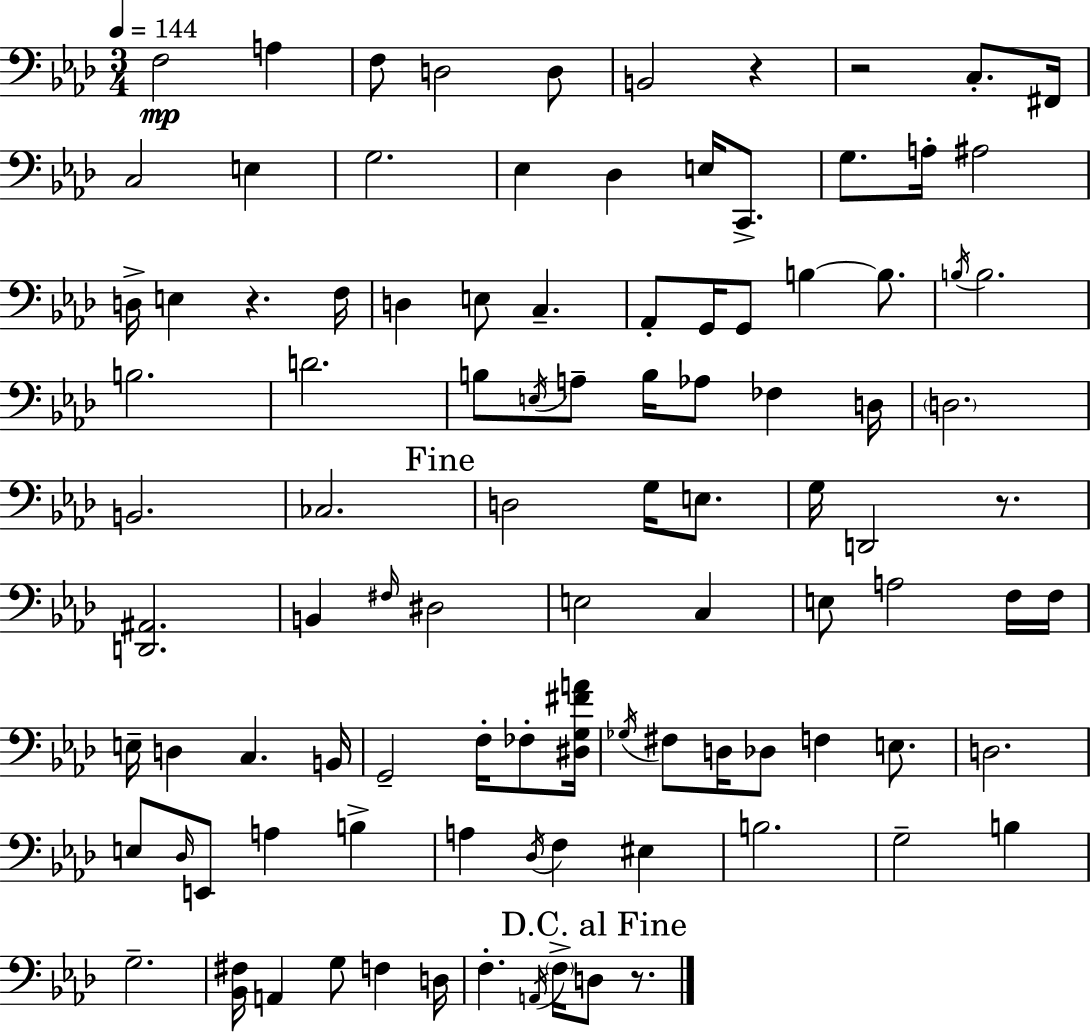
F3/h A3/q F3/e D3/h D3/e B2/h R/q R/h C3/e. F#2/s C3/h E3/q G3/h. Eb3/q Db3/q E3/s C2/e. G3/e. A3/s A#3/h D3/s E3/q R/q. F3/s D3/q E3/e C3/q. Ab2/e G2/s G2/e B3/q B3/e. {B3/s} B3/h. B3/h. D4/h. B3/e {E3/s} A3/e B3/s Ab3/e Fb3/q D3/s D3/h. B2/h. Cb3/h. D3/h G3/s E3/e. G3/s D2/h R/e. [D2,A#2]/h. B2/q {F#3/s} D#3/h E3/h C3/q E3/e A3/h F3/s F3/s E3/s D3/q C3/q. B2/s G2/h F3/s Fb3/e [D#3,G3,F#4,A4]/s {Gb3/s} F#3/e D3/s Db3/e F3/q E3/e. D3/h. E3/e {Db3/s} E2/e A3/q B3/q A3/q {Db3/s} F3/q E#3/q B3/h. G3/h B3/q G3/h. [Bb2,F#3]/s A2/q G3/e F3/q D3/s F3/q. {A2/s} F3/s D3/e R/e.